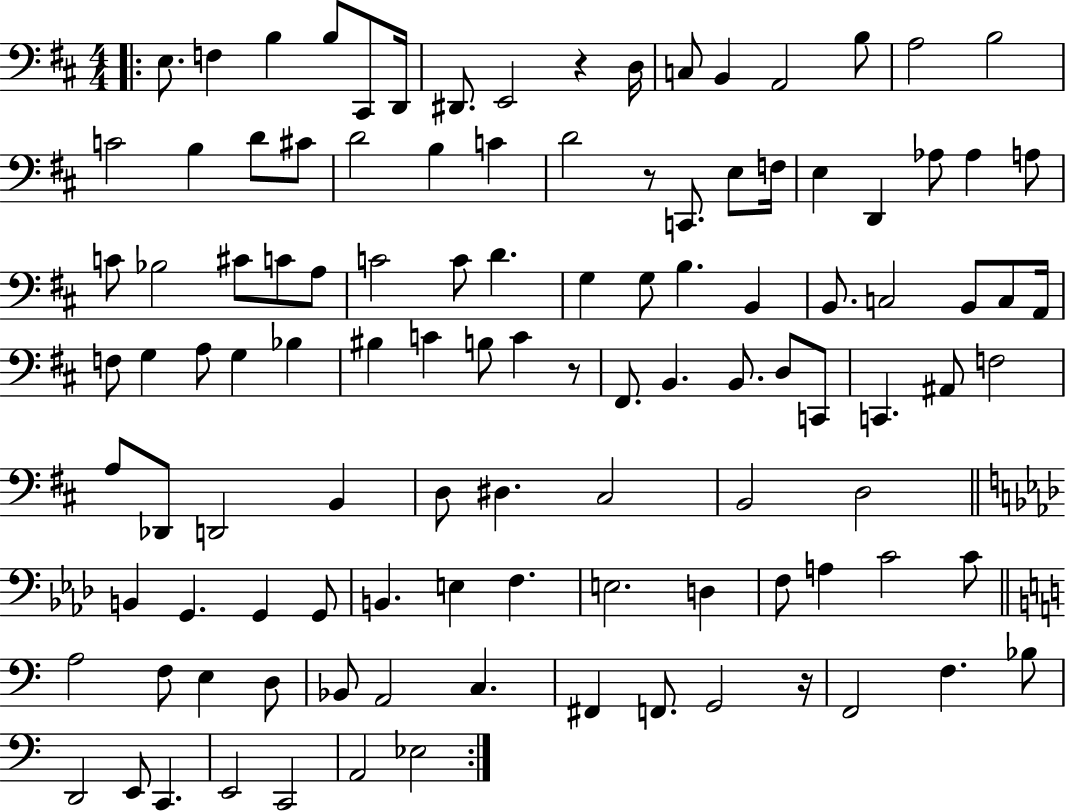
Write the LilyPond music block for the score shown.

{
  \clef bass
  \numericTimeSignature
  \time 4/4
  \key d \major
  \repeat volta 2 { \bar ".|:" e8. f4 b4 b8 cis,8 d,16 | dis,8. e,2 r4 d16 | c8 b,4 a,2 b8 | a2 b2 | \break c'2 b4 d'8 cis'8 | d'2 b4 c'4 | d'2 r8 c,8. e8 f16 | e4 d,4 aes8 aes4 a8 | \break c'8 bes2 cis'8 c'8 a8 | c'2 c'8 d'4. | g4 g8 b4. b,4 | b,8. c2 b,8 c8 a,16 | \break f8 g4 a8 g4 bes4 | bis4 c'4 b8 c'4 r8 | fis,8. b,4. b,8. d8 c,8 | c,4. ais,8 f2 | \break a8 des,8 d,2 b,4 | d8 dis4. cis2 | b,2 d2 | \bar "||" \break \key aes \major b,4 g,4. g,4 g,8 | b,4. e4 f4. | e2. d4 | f8 a4 c'2 c'8 | \break \bar "||" \break \key c \major a2 f8 e4 d8 | bes,8 a,2 c4. | fis,4 f,8. g,2 r16 | f,2 f4. bes8 | \break d,2 e,8 c,4. | e,2 c,2 | a,2 ees2 | }
}